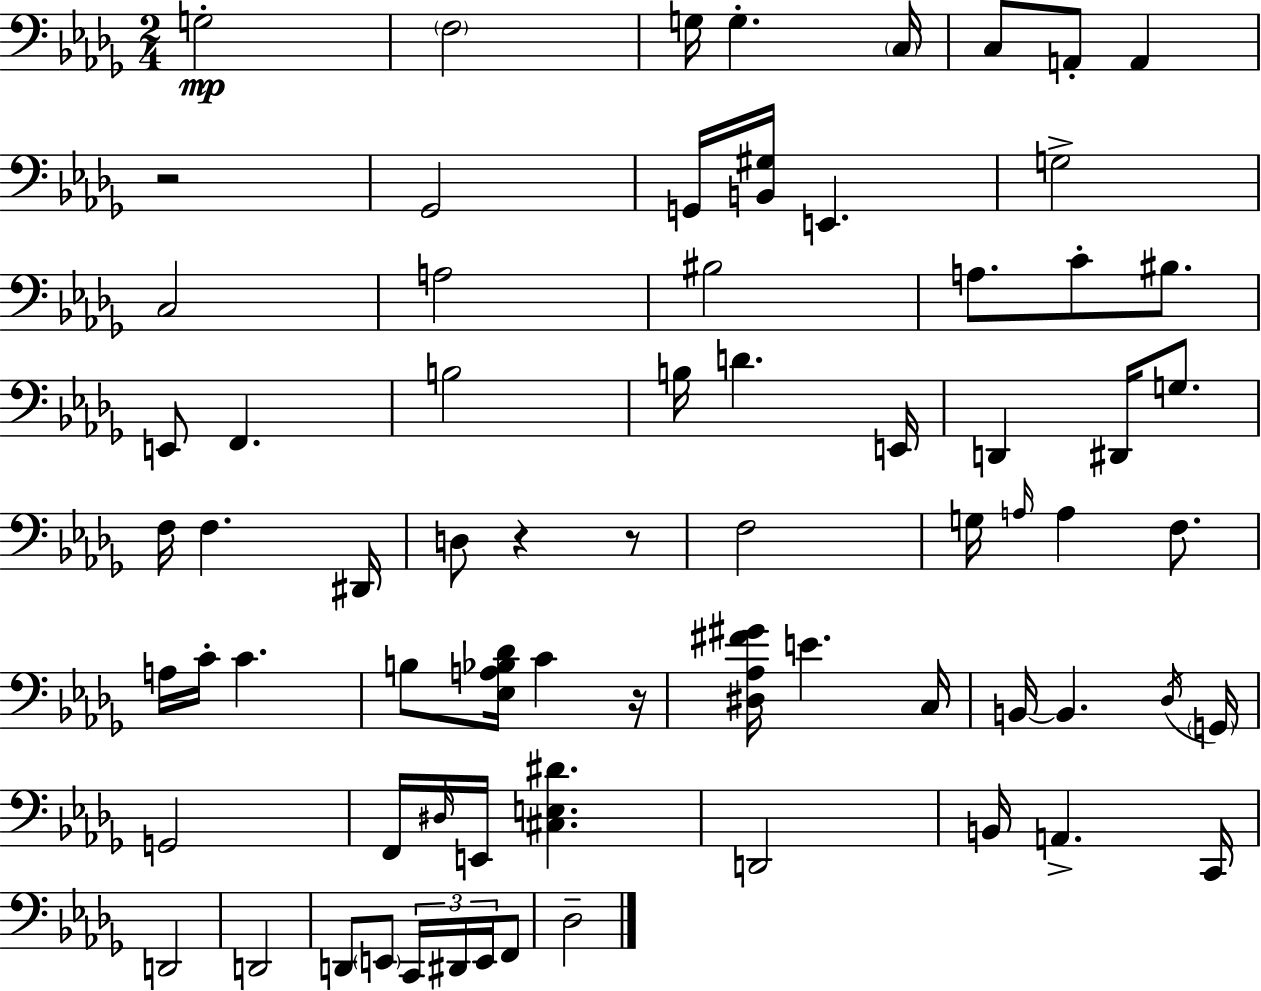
G3/h F3/h G3/s G3/q. C3/s C3/e A2/e A2/q R/h Gb2/h G2/s [B2,G#3]/s E2/q. G3/h C3/h A3/h B#3/h A3/e. C4/e B#3/e. E2/e F2/q. B3/h B3/s D4/q. E2/s D2/q D#2/s G3/e. F3/s F3/q. D#2/s D3/e R/q R/e F3/h G3/s {A3/s} A3/q F3/e. A3/s C4/s C4/q. B3/e [Eb3,A3,Bb3,Db4]/s C4/q R/s [D#3,Ab3,F#4,G#4]/s E4/q. C3/s B2/s B2/q. {Db3/s} G2/s G2/h F2/s {D#3/s} E2/s [C#3,E3,D#4]/q. D2/h B2/s A2/q. C2/s D2/h D2/h D2/e E2/e 3(C2/s D#2/s E2/s) F2/e Db3/h